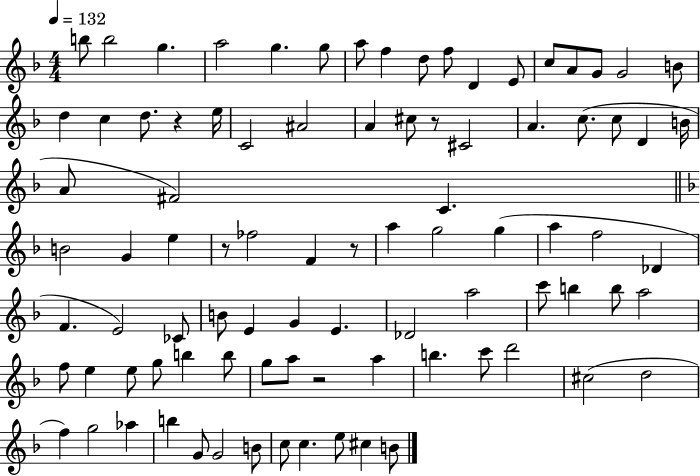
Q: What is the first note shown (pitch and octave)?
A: B5